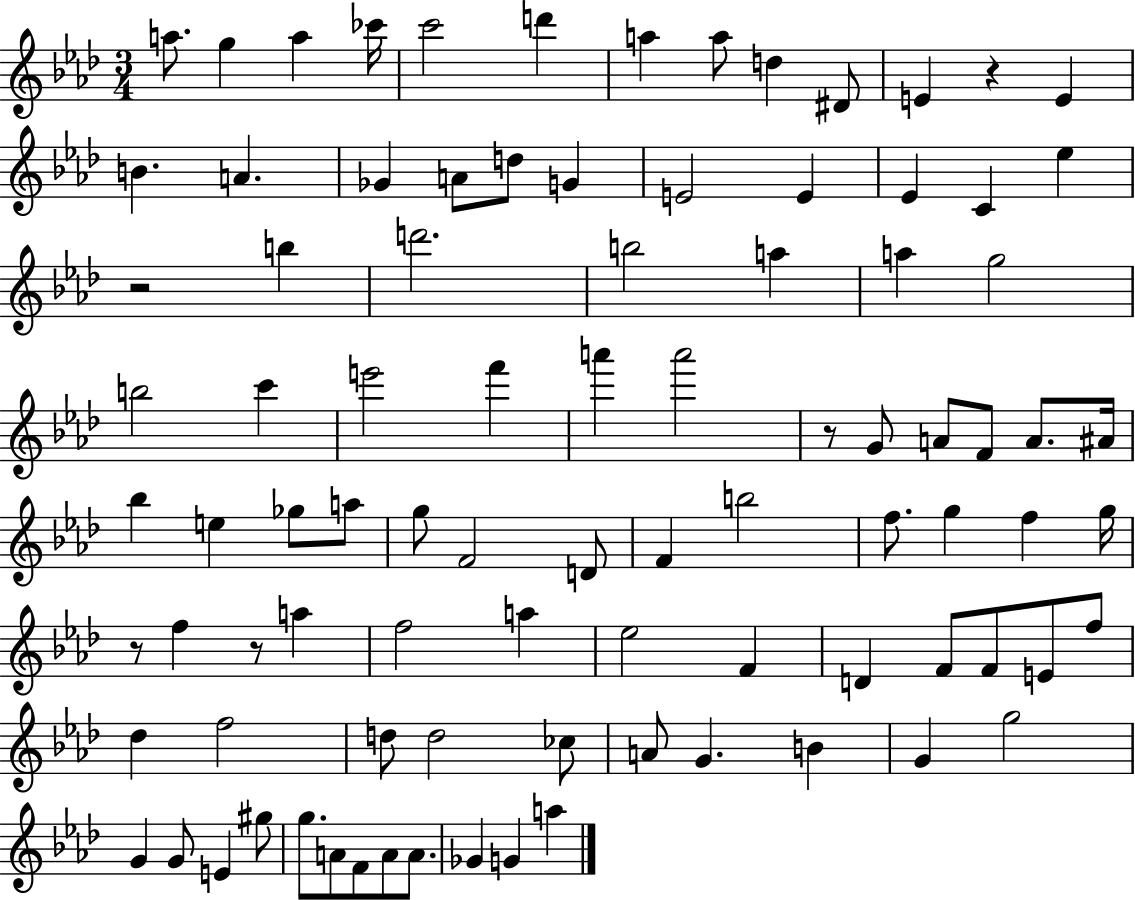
{
  \clef treble
  \numericTimeSignature
  \time 3/4
  \key aes \major
  a''8. g''4 a''4 ces'''16 | c'''2 d'''4 | a''4 a''8 d''4 dis'8 | e'4 r4 e'4 | \break b'4. a'4. | ges'4 a'8 d''8 g'4 | e'2 e'4 | ees'4 c'4 ees''4 | \break r2 b''4 | d'''2. | b''2 a''4 | a''4 g''2 | \break b''2 c'''4 | e'''2 f'''4 | a'''4 a'''2 | r8 g'8 a'8 f'8 a'8. ais'16 | \break bes''4 e''4 ges''8 a''8 | g''8 f'2 d'8 | f'4 b''2 | f''8. g''4 f''4 g''16 | \break r8 f''4 r8 a''4 | f''2 a''4 | ees''2 f'4 | d'4 f'8 f'8 e'8 f''8 | \break des''4 f''2 | d''8 d''2 ces''8 | a'8 g'4. b'4 | g'4 g''2 | \break g'4 g'8 e'4 gis''8 | g''8. a'8 f'8 a'8 a'8. | ges'4 g'4 a''4 | \bar "|."
}